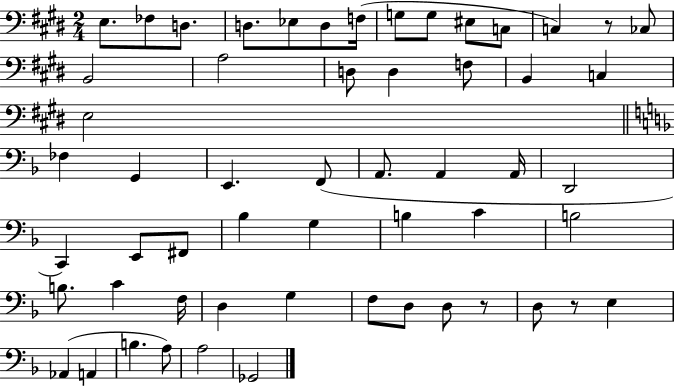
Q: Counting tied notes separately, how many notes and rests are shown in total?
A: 56